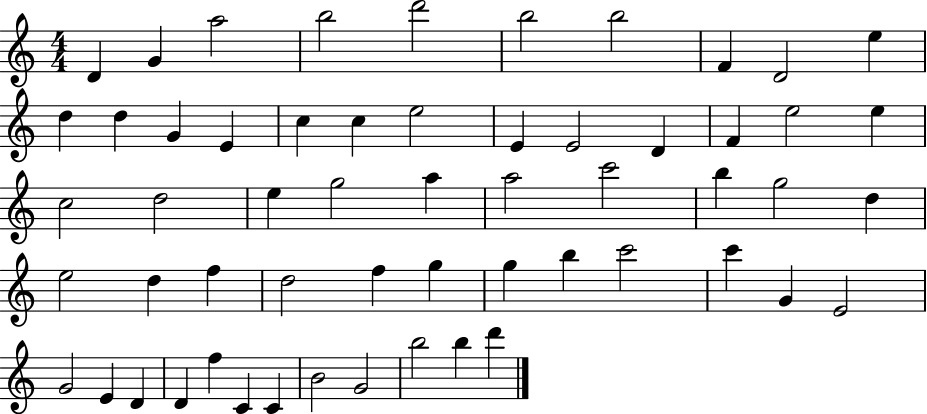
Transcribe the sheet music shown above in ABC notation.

X:1
T:
M:4/4
L:1/8
K:C
D2 G2 a4 | b4 d'4 | b4 b4 | F2 D4 e2 |
d2 d2 G2 E2 | c2 c2 e4 | E2 E4 D2 | F2 e4 e2 |
c4 d4 | e2 g4 a2 | a4 c'4 | b2 g4 d2 |
e4 d2 f2 | d4 f2 g2 | g2 b2 c'4 | c'2 G2 E4 |
G4 E2 D2 | D2 f2 C2 C2 | B4 G4 | b4 b2 d'2 |]